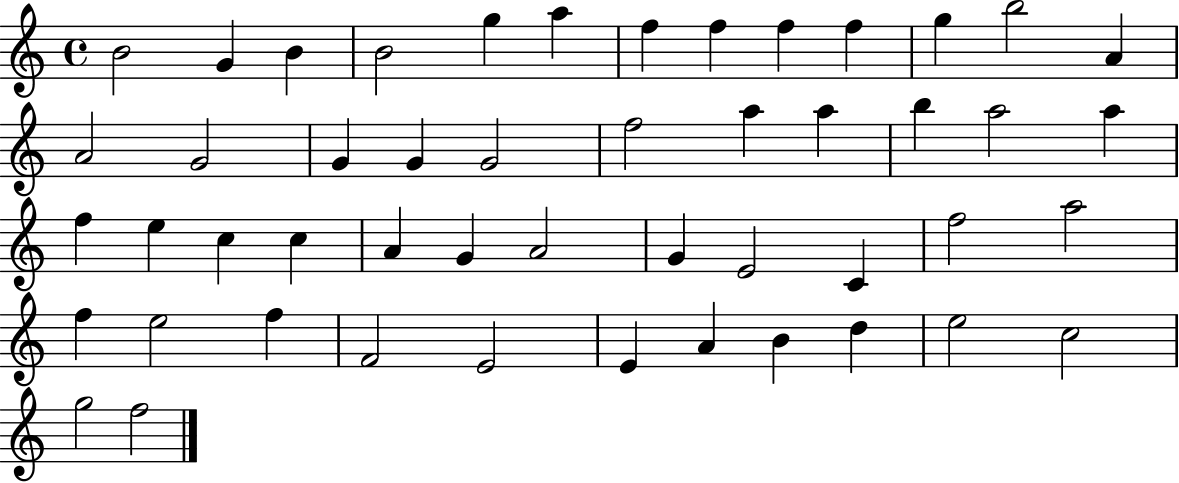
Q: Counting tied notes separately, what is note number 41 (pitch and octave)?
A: E4